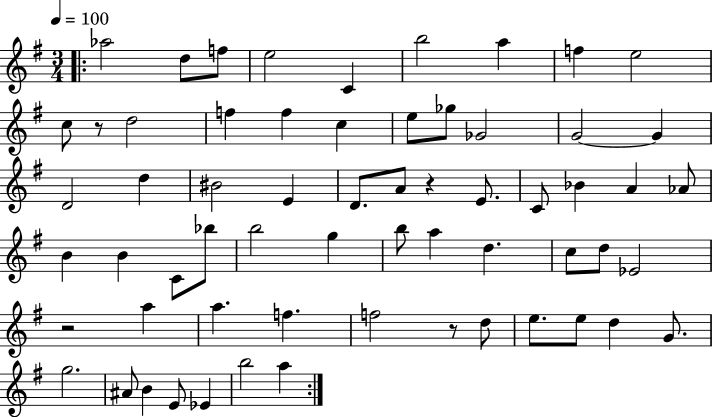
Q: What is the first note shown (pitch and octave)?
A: Ab5